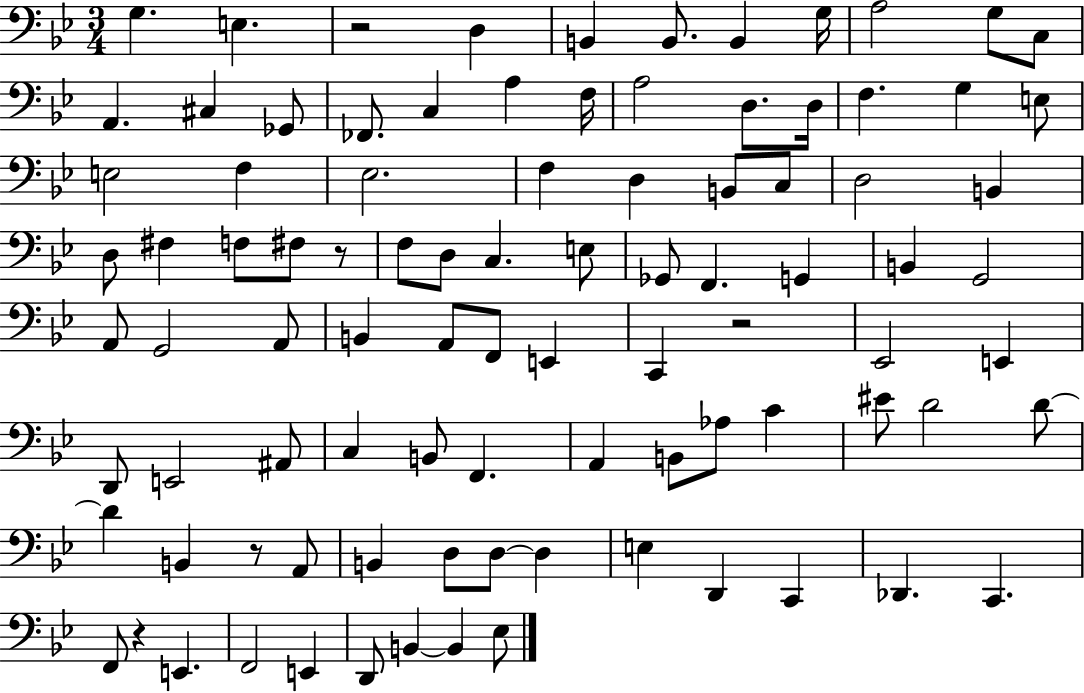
X:1
T:
M:3/4
L:1/8
K:Bb clef=bass
G,3 =E,3 | z4 D,2 | =B,,2 =B,,3/2 =B,,2 G,/2 | A,4 G, C, |
A,,3 ^C,2 _G,, | _F,,3/2 C,2 A,2 =F,/2 | A,4 D,3/2 D,/2 | F,3 G,2 =E, |
=E,4 F,2 | E,6 | F,2 D,2 =B,, C, | D,4 =B,,2 |
D, ^F,2 =F, ^F, z | F, D, C,3 =E, | _G,, F,,3 =G,,2 | =B,,2 G,,4 |
A,, G,,4 A,, | =B,,2 A,, F,, =E,,2 | C,,2 z4 | E,,4 =E,,2 |
D,, =E,,4 ^A,, | C,2 =B,, F,,3 | A,,2 =B,, _A, C2 | ^E D4 D- |
D2 =B,,2 z A,, | =B,,2 D, D,- D,2 | =E,2 D,,2 C,,2 | _D,,3 C,,3 |
F,, z2 =E,,3 | F,,4 =E,,2 | D,, =B,,2- =B,,2 E, |]